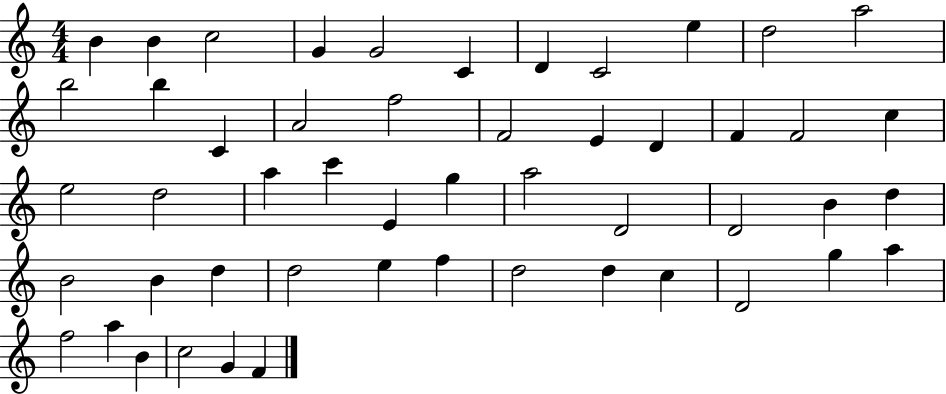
B4/q B4/q C5/h G4/q G4/h C4/q D4/q C4/h E5/q D5/h A5/h B5/h B5/q C4/q A4/h F5/h F4/h E4/q D4/q F4/q F4/h C5/q E5/h D5/h A5/q C6/q E4/q G5/q A5/h D4/h D4/h B4/q D5/q B4/h B4/q D5/q D5/h E5/q F5/q D5/h D5/q C5/q D4/h G5/q A5/q F5/h A5/q B4/q C5/h G4/q F4/q